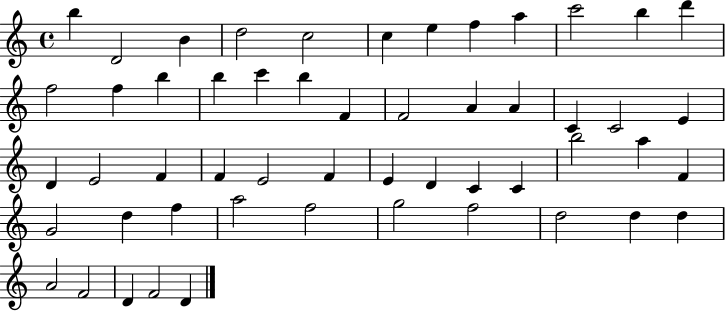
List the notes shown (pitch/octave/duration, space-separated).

B5/q D4/h B4/q D5/h C5/h C5/q E5/q F5/q A5/q C6/h B5/q D6/q F5/h F5/q B5/q B5/q C6/q B5/q F4/q F4/h A4/q A4/q C4/q C4/h E4/q D4/q E4/h F4/q F4/q E4/h F4/q E4/q D4/q C4/q C4/q B5/h A5/q F4/q G4/h D5/q F5/q A5/h F5/h G5/h F5/h D5/h D5/q D5/q A4/h F4/h D4/q F4/h D4/q